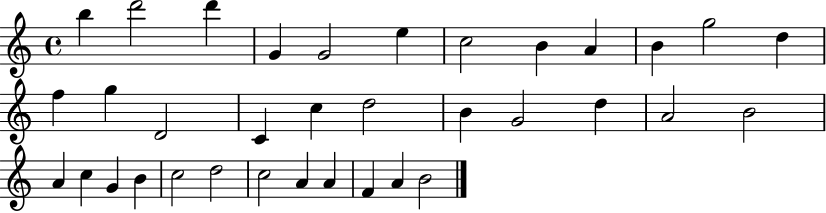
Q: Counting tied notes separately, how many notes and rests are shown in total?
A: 35